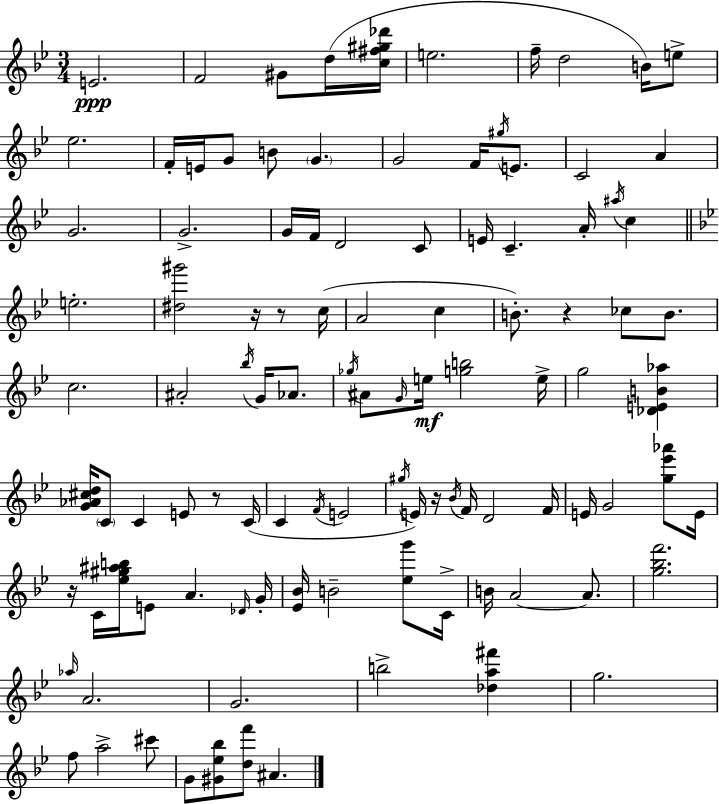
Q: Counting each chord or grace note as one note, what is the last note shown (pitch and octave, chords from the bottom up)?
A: A#4